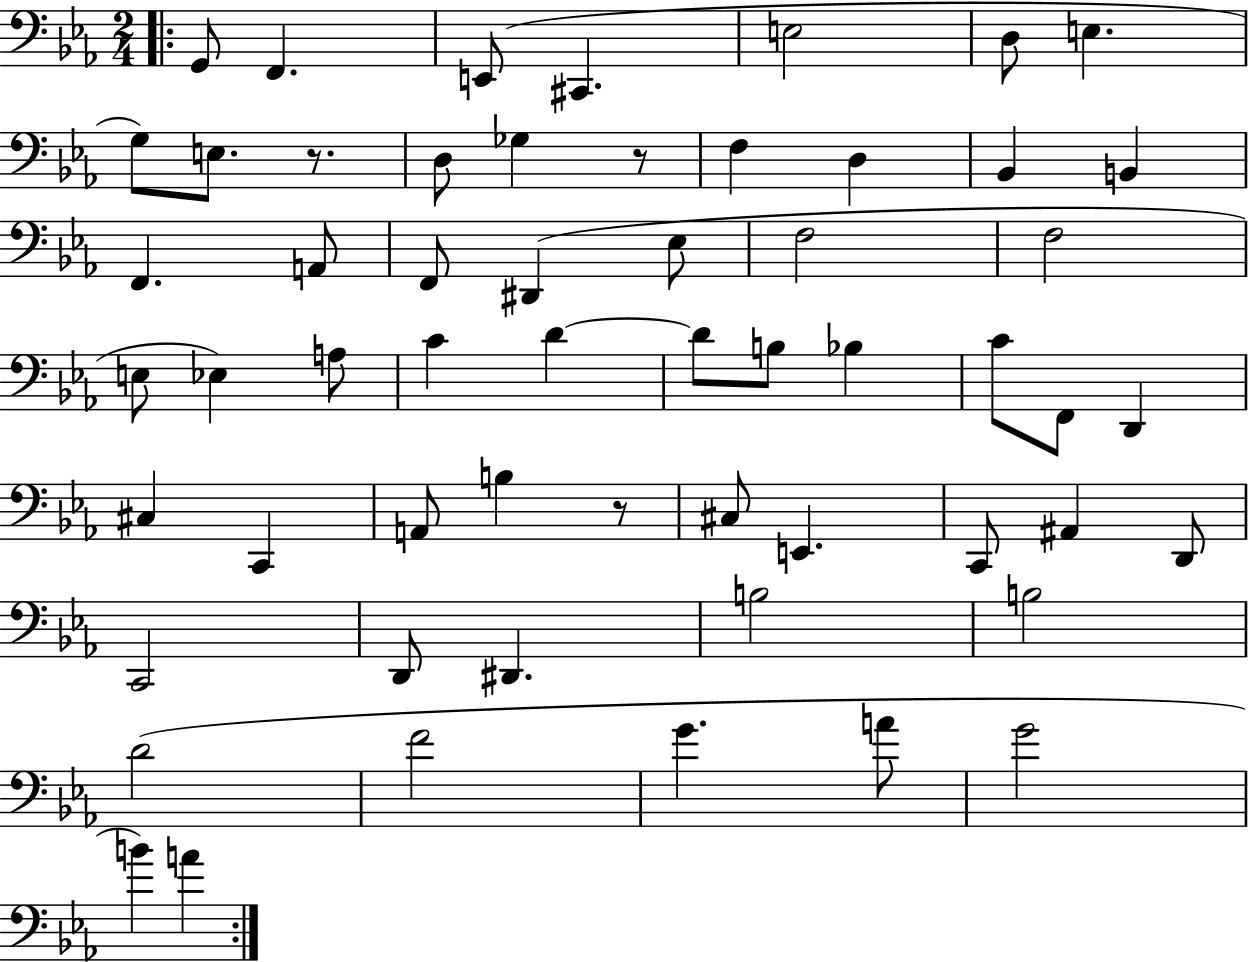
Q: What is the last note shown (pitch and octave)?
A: A4